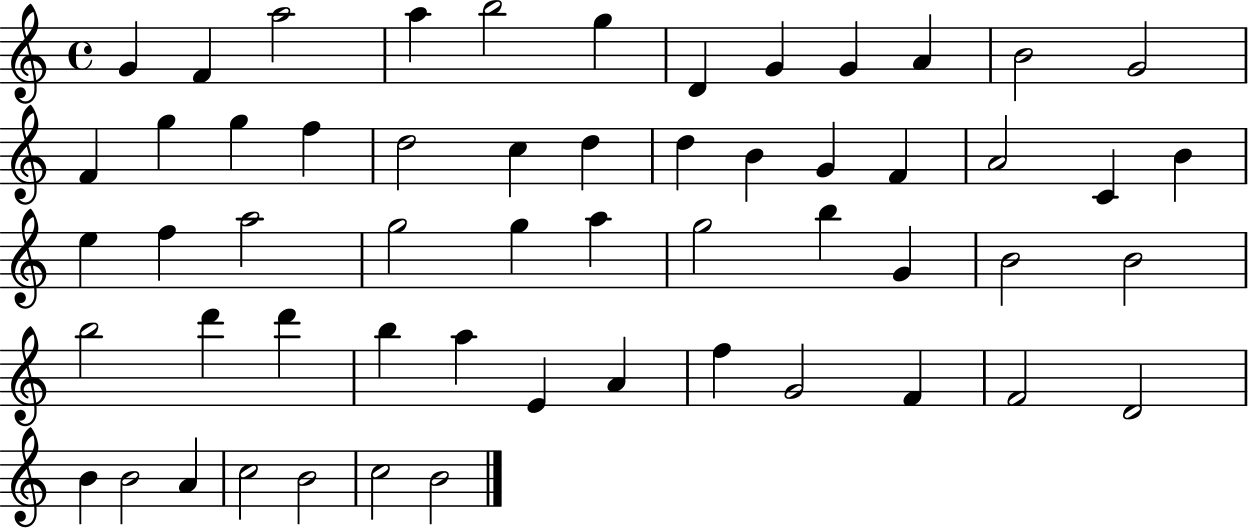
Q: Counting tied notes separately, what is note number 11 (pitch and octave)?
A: B4